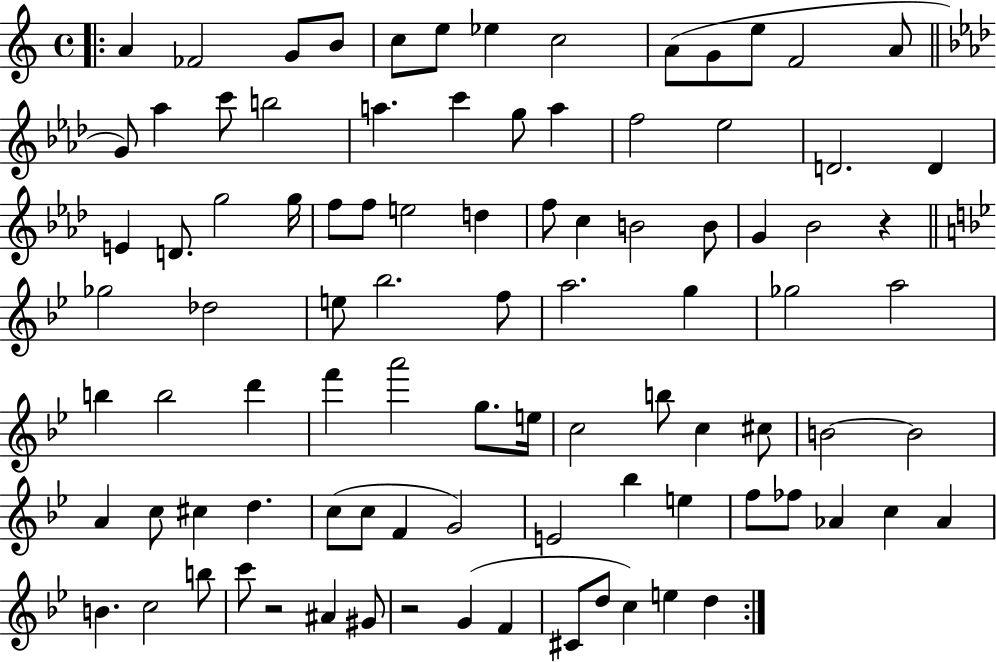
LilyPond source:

{
  \clef treble
  \time 4/4
  \defaultTimeSignature
  \key c \major
  \repeat volta 2 { \bar ".|:" a'4 fes'2 g'8 b'8 | c''8 e''8 ees''4 c''2 | a'8( g'8 e''8 f'2 a'8 | \bar "||" \break \key f \minor g'8) aes''4 c'''8 b''2 | a''4. c'''4 g''8 a''4 | f''2 ees''2 | d'2. d'4 | \break e'4 d'8. g''2 g''16 | f''8 f''8 e''2 d''4 | f''8 c''4 b'2 b'8 | g'4 bes'2 r4 | \break \bar "||" \break \key bes \major ges''2 des''2 | e''8 bes''2. f''8 | a''2. g''4 | ges''2 a''2 | \break b''4 b''2 d'''4 | f'''4 a'''2 g''8. e''16 | c''2 b''8 c''4 cis''8 | b'2~ b'2 | \break a'4 c''8 cis''4 d''4. | c''8( c''8 f'4 g'2) | e'2 bes''4 e''4 | f''8 fes''8 aes'4 c''4 aes'4 | \break b'4. c''2 b''8 | c'''8 r2 ais'4 gis'8 | r2 g'4( f'4 | cis'8 d''8 c''4) e''4 d''4 | \break }
}